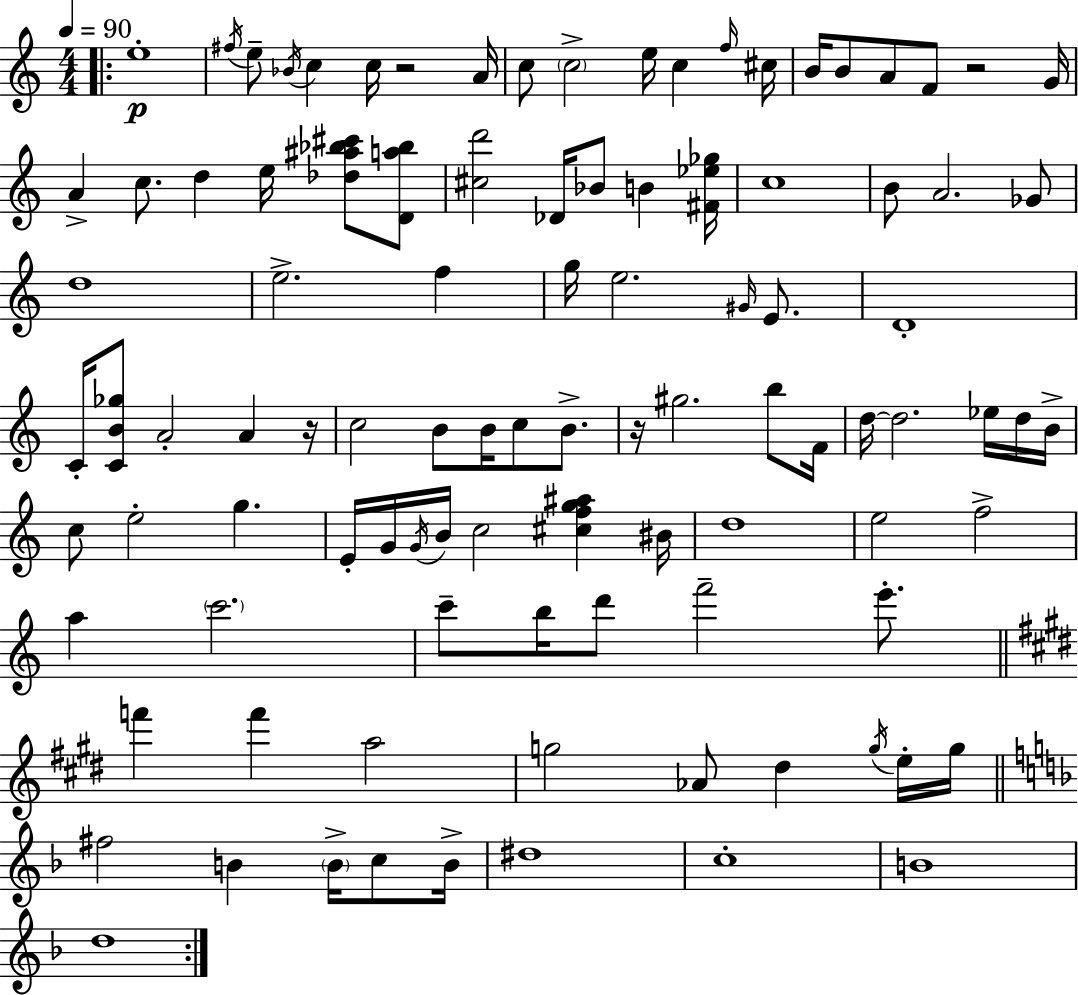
{
  \clef treble
  \numericTimeSignature
  \time 4/4
  \key a \minor
  \tempo 4 = 90
  \repeat volta 2 { \bar ".|:" e''1-.\p | \acciaccatura { fis''16 } e''8-- \acciaccatura { bes'16 } c''4 c''16 r2 a'16 | c''8 \parenthesize c''2-> e''16 c''4 \grace { f''16 } cis''16 | b'16 b'8 a'8 f'8 r2 g'16 | \break a'4-> c''8. d''4 e''16 <des'' ais'' bes'' cis'''>8 <d' a'' bes''>8 | <cis'' d'''>2 des'16 bes'8 b'4 <fis' ees'' ges''>16 | c''1 | b'8 a'2. ges'8 | \break d''1 | e''2.-> f''4 | g''16 e''2. \grace { gis'16 } e'8. | d'1-. | \break c'16-. <c' b' ges''>8 a'2-. a'4 r16 | c''2 b'8 b'16 c''8 b'8.-> | r16 gis''2. b''8 f'16 | d''16~ d''2. ees''16 d''16 b'16-> | \break c''8 e''2-. g''4. | e'16-. g'16 \acciaccatura { g'16 } b'16 c''2 <cis'' f'' g'' ais''>4 bis'16 | d''1 | e''2 f''2-> | \break a''4 \parenthesize c'''2. | c'''8-- b''16 d'''8 f'''2-- e'''8.-. | \bar "||" \break \key e \major f'''4 f'''4 a''2 | g''2 aes'8 dis''4 \acciaccatura { g''16 } e''16-. g''16 | \bar "||" \break \key f \major fis''2 b'4 \parenthesize b'16-> c''8 b'16-> | dis''1 | c''1-. | b'1 | \break d''1 | }
}